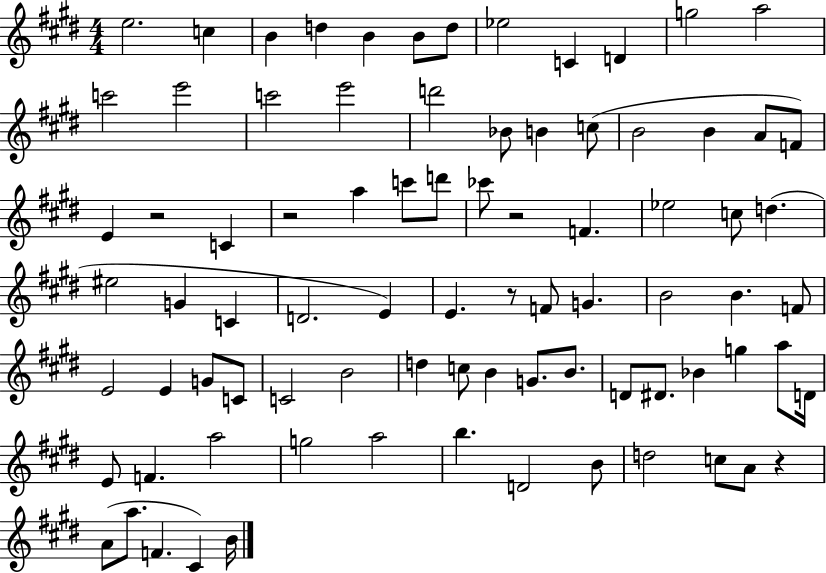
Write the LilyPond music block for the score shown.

{
  \clef treble
  \numericTimeSignature
  \time 4/4
  \key e \major
  e''2. c''4 | b'4 d''4 b'4 b'8 d''8 | ees''2 c'4 d'4 | g''2 a''2 | \break c'''2 e'''2 | c'''2 e'''2 | d'''2 bes'8 b'4 c''8( | b'2 b'4 a'8 f'8) | \break e'4 r2 c'4 | r2 a''4 c'''8 d'''8 | ces'''8 r2 f'4. | ees''2 c''8 d''4.( | \break eis''2 g'4 c'4 | d'2. e'4) | e'4. r8 f'8 g'4. | b'2 b'4. f'8 | \break e'2 e'4 g'8 c'8 | c'2 b'2 | d''4 c''8 b'4 g'8. b'8. | d'8 dis'8. bes'4 g''4 a''8 d'16 | \break e'8 f'4. a''2 | g''2 a''2 | b''4. d'2 b'8 | d''2 c''8 a'8 r4 | \break a'8( a''8. f'4. cis'4) b'16 | \bar "|."
}